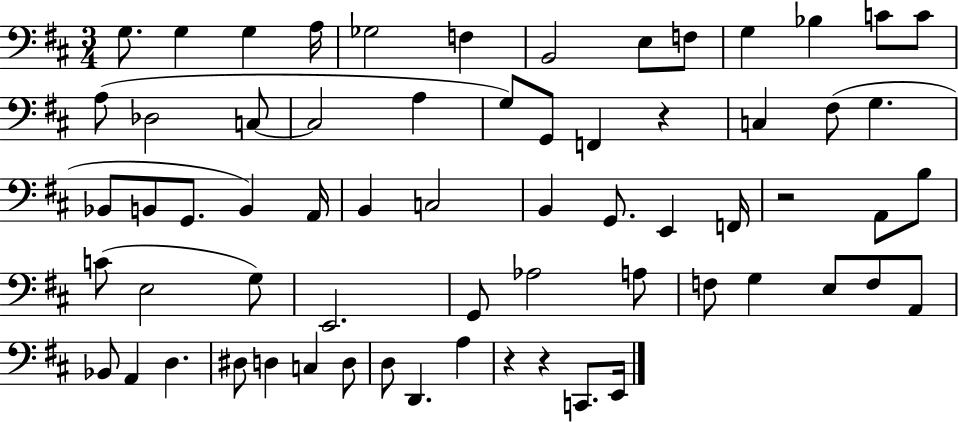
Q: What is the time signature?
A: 3/4